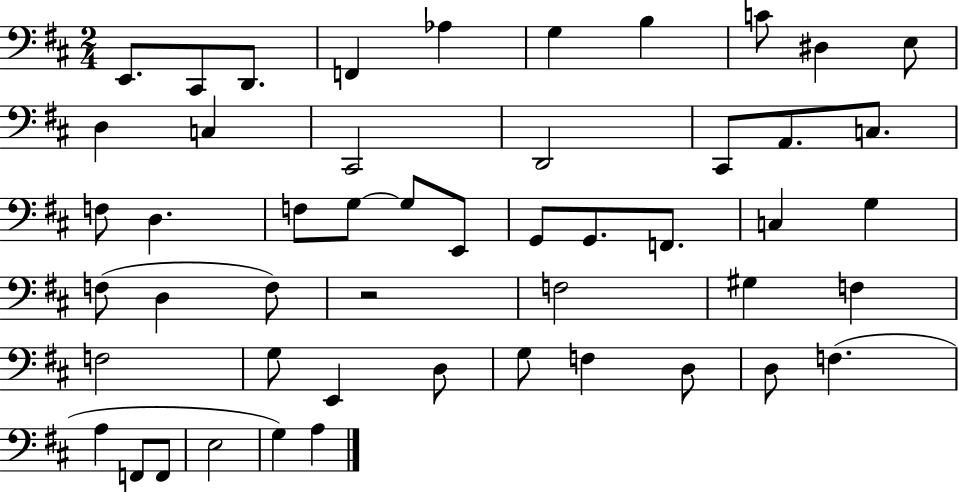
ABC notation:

X:1
T:
M:2/4
L:1/8
K:D clef=bass
E,,3/2 C,, D,,3/2 | =F,,2 _A,2 | G,2 B,2 | =C ^D,2 E, |
D,2 =C,2 | C,,4 | D,,4 | C,, A,,3/2 =C,3/2 |
=F, D,3 | =F, G,- G, E,, | G,, G,,3/2 =F,,3/2 | =C,2 G,2 |
(=F, D,2 =F,) | z4 | =F,4 | ^G,2 =F,2 |
=F,4 | G, E,,2 D, | G, =F,2 D, | D, (=F,3 |
A,2 =F,, =F,, | E,4 | G,2) A,2 |]